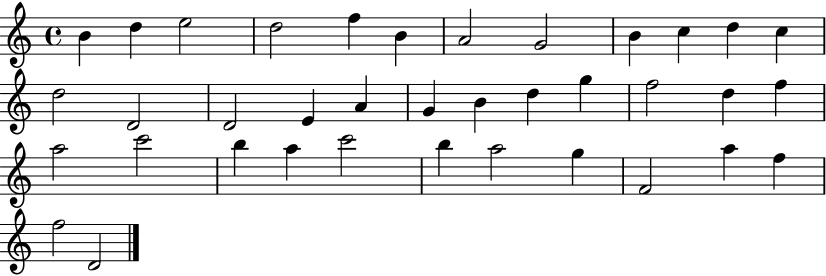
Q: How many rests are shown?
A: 0